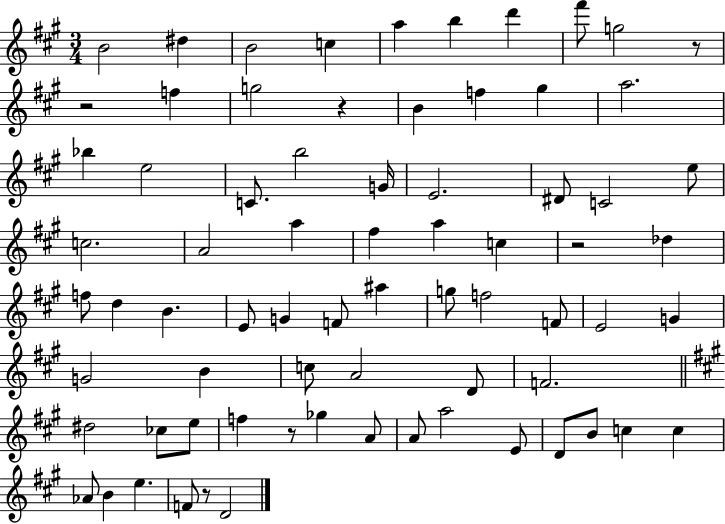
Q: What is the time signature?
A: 3/4